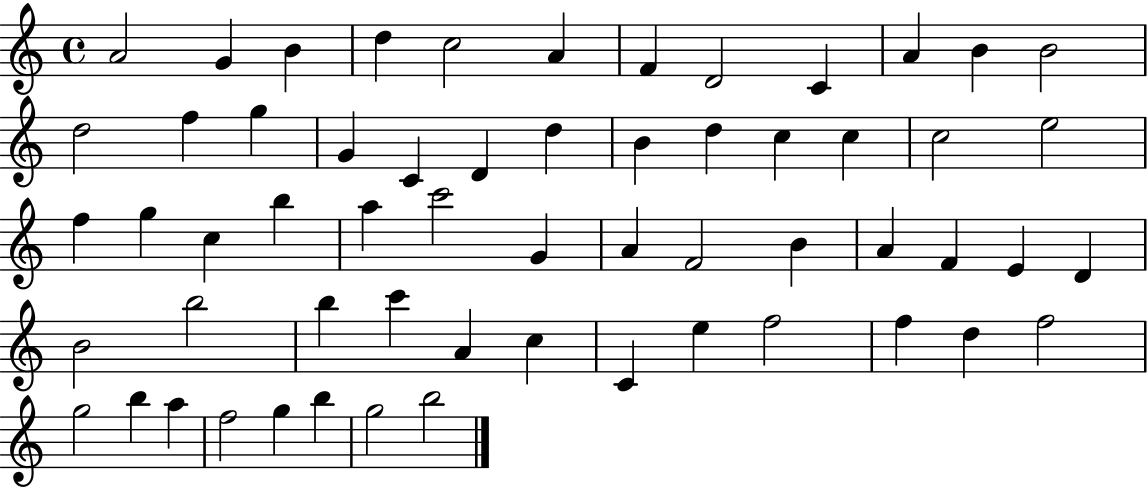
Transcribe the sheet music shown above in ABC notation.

X:1
T:
M:C
L:1/8
K:C
A4 G2 B2 | d2 c4 A2 | F2 D4 C2 | A2 B2 B4 |
d4 f2 g2 | G2 C2 D2 d2 | B2 d2 c2 c2 | c4 e4 |
f2 g2 c2 b2 | a2 c'4 G2 | A2 F4 B2 | A2 F2 E2 D2 |
B4 b4 | b2 c'2 A2 c2 | C2 e2 f4 | f2 d2 f4 |
g4 b2 a2 | f4 g2 b2 | g4 b4 |]